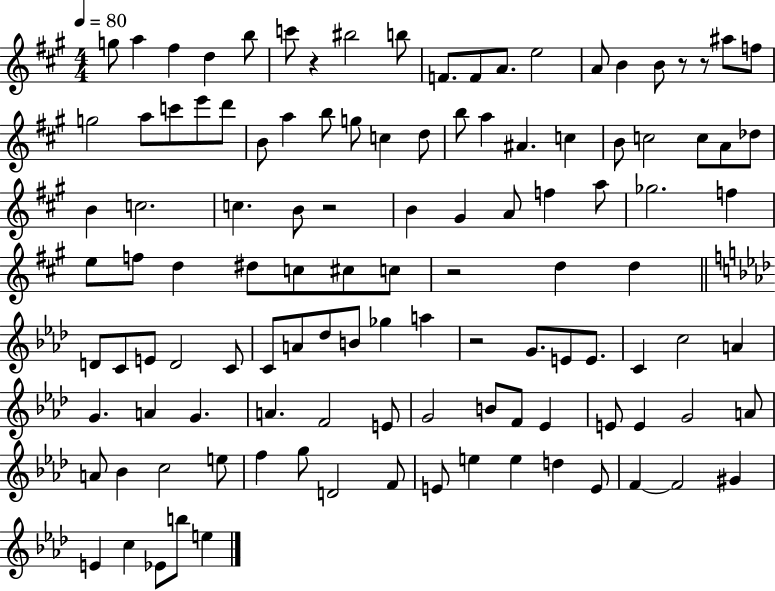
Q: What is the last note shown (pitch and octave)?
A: E5